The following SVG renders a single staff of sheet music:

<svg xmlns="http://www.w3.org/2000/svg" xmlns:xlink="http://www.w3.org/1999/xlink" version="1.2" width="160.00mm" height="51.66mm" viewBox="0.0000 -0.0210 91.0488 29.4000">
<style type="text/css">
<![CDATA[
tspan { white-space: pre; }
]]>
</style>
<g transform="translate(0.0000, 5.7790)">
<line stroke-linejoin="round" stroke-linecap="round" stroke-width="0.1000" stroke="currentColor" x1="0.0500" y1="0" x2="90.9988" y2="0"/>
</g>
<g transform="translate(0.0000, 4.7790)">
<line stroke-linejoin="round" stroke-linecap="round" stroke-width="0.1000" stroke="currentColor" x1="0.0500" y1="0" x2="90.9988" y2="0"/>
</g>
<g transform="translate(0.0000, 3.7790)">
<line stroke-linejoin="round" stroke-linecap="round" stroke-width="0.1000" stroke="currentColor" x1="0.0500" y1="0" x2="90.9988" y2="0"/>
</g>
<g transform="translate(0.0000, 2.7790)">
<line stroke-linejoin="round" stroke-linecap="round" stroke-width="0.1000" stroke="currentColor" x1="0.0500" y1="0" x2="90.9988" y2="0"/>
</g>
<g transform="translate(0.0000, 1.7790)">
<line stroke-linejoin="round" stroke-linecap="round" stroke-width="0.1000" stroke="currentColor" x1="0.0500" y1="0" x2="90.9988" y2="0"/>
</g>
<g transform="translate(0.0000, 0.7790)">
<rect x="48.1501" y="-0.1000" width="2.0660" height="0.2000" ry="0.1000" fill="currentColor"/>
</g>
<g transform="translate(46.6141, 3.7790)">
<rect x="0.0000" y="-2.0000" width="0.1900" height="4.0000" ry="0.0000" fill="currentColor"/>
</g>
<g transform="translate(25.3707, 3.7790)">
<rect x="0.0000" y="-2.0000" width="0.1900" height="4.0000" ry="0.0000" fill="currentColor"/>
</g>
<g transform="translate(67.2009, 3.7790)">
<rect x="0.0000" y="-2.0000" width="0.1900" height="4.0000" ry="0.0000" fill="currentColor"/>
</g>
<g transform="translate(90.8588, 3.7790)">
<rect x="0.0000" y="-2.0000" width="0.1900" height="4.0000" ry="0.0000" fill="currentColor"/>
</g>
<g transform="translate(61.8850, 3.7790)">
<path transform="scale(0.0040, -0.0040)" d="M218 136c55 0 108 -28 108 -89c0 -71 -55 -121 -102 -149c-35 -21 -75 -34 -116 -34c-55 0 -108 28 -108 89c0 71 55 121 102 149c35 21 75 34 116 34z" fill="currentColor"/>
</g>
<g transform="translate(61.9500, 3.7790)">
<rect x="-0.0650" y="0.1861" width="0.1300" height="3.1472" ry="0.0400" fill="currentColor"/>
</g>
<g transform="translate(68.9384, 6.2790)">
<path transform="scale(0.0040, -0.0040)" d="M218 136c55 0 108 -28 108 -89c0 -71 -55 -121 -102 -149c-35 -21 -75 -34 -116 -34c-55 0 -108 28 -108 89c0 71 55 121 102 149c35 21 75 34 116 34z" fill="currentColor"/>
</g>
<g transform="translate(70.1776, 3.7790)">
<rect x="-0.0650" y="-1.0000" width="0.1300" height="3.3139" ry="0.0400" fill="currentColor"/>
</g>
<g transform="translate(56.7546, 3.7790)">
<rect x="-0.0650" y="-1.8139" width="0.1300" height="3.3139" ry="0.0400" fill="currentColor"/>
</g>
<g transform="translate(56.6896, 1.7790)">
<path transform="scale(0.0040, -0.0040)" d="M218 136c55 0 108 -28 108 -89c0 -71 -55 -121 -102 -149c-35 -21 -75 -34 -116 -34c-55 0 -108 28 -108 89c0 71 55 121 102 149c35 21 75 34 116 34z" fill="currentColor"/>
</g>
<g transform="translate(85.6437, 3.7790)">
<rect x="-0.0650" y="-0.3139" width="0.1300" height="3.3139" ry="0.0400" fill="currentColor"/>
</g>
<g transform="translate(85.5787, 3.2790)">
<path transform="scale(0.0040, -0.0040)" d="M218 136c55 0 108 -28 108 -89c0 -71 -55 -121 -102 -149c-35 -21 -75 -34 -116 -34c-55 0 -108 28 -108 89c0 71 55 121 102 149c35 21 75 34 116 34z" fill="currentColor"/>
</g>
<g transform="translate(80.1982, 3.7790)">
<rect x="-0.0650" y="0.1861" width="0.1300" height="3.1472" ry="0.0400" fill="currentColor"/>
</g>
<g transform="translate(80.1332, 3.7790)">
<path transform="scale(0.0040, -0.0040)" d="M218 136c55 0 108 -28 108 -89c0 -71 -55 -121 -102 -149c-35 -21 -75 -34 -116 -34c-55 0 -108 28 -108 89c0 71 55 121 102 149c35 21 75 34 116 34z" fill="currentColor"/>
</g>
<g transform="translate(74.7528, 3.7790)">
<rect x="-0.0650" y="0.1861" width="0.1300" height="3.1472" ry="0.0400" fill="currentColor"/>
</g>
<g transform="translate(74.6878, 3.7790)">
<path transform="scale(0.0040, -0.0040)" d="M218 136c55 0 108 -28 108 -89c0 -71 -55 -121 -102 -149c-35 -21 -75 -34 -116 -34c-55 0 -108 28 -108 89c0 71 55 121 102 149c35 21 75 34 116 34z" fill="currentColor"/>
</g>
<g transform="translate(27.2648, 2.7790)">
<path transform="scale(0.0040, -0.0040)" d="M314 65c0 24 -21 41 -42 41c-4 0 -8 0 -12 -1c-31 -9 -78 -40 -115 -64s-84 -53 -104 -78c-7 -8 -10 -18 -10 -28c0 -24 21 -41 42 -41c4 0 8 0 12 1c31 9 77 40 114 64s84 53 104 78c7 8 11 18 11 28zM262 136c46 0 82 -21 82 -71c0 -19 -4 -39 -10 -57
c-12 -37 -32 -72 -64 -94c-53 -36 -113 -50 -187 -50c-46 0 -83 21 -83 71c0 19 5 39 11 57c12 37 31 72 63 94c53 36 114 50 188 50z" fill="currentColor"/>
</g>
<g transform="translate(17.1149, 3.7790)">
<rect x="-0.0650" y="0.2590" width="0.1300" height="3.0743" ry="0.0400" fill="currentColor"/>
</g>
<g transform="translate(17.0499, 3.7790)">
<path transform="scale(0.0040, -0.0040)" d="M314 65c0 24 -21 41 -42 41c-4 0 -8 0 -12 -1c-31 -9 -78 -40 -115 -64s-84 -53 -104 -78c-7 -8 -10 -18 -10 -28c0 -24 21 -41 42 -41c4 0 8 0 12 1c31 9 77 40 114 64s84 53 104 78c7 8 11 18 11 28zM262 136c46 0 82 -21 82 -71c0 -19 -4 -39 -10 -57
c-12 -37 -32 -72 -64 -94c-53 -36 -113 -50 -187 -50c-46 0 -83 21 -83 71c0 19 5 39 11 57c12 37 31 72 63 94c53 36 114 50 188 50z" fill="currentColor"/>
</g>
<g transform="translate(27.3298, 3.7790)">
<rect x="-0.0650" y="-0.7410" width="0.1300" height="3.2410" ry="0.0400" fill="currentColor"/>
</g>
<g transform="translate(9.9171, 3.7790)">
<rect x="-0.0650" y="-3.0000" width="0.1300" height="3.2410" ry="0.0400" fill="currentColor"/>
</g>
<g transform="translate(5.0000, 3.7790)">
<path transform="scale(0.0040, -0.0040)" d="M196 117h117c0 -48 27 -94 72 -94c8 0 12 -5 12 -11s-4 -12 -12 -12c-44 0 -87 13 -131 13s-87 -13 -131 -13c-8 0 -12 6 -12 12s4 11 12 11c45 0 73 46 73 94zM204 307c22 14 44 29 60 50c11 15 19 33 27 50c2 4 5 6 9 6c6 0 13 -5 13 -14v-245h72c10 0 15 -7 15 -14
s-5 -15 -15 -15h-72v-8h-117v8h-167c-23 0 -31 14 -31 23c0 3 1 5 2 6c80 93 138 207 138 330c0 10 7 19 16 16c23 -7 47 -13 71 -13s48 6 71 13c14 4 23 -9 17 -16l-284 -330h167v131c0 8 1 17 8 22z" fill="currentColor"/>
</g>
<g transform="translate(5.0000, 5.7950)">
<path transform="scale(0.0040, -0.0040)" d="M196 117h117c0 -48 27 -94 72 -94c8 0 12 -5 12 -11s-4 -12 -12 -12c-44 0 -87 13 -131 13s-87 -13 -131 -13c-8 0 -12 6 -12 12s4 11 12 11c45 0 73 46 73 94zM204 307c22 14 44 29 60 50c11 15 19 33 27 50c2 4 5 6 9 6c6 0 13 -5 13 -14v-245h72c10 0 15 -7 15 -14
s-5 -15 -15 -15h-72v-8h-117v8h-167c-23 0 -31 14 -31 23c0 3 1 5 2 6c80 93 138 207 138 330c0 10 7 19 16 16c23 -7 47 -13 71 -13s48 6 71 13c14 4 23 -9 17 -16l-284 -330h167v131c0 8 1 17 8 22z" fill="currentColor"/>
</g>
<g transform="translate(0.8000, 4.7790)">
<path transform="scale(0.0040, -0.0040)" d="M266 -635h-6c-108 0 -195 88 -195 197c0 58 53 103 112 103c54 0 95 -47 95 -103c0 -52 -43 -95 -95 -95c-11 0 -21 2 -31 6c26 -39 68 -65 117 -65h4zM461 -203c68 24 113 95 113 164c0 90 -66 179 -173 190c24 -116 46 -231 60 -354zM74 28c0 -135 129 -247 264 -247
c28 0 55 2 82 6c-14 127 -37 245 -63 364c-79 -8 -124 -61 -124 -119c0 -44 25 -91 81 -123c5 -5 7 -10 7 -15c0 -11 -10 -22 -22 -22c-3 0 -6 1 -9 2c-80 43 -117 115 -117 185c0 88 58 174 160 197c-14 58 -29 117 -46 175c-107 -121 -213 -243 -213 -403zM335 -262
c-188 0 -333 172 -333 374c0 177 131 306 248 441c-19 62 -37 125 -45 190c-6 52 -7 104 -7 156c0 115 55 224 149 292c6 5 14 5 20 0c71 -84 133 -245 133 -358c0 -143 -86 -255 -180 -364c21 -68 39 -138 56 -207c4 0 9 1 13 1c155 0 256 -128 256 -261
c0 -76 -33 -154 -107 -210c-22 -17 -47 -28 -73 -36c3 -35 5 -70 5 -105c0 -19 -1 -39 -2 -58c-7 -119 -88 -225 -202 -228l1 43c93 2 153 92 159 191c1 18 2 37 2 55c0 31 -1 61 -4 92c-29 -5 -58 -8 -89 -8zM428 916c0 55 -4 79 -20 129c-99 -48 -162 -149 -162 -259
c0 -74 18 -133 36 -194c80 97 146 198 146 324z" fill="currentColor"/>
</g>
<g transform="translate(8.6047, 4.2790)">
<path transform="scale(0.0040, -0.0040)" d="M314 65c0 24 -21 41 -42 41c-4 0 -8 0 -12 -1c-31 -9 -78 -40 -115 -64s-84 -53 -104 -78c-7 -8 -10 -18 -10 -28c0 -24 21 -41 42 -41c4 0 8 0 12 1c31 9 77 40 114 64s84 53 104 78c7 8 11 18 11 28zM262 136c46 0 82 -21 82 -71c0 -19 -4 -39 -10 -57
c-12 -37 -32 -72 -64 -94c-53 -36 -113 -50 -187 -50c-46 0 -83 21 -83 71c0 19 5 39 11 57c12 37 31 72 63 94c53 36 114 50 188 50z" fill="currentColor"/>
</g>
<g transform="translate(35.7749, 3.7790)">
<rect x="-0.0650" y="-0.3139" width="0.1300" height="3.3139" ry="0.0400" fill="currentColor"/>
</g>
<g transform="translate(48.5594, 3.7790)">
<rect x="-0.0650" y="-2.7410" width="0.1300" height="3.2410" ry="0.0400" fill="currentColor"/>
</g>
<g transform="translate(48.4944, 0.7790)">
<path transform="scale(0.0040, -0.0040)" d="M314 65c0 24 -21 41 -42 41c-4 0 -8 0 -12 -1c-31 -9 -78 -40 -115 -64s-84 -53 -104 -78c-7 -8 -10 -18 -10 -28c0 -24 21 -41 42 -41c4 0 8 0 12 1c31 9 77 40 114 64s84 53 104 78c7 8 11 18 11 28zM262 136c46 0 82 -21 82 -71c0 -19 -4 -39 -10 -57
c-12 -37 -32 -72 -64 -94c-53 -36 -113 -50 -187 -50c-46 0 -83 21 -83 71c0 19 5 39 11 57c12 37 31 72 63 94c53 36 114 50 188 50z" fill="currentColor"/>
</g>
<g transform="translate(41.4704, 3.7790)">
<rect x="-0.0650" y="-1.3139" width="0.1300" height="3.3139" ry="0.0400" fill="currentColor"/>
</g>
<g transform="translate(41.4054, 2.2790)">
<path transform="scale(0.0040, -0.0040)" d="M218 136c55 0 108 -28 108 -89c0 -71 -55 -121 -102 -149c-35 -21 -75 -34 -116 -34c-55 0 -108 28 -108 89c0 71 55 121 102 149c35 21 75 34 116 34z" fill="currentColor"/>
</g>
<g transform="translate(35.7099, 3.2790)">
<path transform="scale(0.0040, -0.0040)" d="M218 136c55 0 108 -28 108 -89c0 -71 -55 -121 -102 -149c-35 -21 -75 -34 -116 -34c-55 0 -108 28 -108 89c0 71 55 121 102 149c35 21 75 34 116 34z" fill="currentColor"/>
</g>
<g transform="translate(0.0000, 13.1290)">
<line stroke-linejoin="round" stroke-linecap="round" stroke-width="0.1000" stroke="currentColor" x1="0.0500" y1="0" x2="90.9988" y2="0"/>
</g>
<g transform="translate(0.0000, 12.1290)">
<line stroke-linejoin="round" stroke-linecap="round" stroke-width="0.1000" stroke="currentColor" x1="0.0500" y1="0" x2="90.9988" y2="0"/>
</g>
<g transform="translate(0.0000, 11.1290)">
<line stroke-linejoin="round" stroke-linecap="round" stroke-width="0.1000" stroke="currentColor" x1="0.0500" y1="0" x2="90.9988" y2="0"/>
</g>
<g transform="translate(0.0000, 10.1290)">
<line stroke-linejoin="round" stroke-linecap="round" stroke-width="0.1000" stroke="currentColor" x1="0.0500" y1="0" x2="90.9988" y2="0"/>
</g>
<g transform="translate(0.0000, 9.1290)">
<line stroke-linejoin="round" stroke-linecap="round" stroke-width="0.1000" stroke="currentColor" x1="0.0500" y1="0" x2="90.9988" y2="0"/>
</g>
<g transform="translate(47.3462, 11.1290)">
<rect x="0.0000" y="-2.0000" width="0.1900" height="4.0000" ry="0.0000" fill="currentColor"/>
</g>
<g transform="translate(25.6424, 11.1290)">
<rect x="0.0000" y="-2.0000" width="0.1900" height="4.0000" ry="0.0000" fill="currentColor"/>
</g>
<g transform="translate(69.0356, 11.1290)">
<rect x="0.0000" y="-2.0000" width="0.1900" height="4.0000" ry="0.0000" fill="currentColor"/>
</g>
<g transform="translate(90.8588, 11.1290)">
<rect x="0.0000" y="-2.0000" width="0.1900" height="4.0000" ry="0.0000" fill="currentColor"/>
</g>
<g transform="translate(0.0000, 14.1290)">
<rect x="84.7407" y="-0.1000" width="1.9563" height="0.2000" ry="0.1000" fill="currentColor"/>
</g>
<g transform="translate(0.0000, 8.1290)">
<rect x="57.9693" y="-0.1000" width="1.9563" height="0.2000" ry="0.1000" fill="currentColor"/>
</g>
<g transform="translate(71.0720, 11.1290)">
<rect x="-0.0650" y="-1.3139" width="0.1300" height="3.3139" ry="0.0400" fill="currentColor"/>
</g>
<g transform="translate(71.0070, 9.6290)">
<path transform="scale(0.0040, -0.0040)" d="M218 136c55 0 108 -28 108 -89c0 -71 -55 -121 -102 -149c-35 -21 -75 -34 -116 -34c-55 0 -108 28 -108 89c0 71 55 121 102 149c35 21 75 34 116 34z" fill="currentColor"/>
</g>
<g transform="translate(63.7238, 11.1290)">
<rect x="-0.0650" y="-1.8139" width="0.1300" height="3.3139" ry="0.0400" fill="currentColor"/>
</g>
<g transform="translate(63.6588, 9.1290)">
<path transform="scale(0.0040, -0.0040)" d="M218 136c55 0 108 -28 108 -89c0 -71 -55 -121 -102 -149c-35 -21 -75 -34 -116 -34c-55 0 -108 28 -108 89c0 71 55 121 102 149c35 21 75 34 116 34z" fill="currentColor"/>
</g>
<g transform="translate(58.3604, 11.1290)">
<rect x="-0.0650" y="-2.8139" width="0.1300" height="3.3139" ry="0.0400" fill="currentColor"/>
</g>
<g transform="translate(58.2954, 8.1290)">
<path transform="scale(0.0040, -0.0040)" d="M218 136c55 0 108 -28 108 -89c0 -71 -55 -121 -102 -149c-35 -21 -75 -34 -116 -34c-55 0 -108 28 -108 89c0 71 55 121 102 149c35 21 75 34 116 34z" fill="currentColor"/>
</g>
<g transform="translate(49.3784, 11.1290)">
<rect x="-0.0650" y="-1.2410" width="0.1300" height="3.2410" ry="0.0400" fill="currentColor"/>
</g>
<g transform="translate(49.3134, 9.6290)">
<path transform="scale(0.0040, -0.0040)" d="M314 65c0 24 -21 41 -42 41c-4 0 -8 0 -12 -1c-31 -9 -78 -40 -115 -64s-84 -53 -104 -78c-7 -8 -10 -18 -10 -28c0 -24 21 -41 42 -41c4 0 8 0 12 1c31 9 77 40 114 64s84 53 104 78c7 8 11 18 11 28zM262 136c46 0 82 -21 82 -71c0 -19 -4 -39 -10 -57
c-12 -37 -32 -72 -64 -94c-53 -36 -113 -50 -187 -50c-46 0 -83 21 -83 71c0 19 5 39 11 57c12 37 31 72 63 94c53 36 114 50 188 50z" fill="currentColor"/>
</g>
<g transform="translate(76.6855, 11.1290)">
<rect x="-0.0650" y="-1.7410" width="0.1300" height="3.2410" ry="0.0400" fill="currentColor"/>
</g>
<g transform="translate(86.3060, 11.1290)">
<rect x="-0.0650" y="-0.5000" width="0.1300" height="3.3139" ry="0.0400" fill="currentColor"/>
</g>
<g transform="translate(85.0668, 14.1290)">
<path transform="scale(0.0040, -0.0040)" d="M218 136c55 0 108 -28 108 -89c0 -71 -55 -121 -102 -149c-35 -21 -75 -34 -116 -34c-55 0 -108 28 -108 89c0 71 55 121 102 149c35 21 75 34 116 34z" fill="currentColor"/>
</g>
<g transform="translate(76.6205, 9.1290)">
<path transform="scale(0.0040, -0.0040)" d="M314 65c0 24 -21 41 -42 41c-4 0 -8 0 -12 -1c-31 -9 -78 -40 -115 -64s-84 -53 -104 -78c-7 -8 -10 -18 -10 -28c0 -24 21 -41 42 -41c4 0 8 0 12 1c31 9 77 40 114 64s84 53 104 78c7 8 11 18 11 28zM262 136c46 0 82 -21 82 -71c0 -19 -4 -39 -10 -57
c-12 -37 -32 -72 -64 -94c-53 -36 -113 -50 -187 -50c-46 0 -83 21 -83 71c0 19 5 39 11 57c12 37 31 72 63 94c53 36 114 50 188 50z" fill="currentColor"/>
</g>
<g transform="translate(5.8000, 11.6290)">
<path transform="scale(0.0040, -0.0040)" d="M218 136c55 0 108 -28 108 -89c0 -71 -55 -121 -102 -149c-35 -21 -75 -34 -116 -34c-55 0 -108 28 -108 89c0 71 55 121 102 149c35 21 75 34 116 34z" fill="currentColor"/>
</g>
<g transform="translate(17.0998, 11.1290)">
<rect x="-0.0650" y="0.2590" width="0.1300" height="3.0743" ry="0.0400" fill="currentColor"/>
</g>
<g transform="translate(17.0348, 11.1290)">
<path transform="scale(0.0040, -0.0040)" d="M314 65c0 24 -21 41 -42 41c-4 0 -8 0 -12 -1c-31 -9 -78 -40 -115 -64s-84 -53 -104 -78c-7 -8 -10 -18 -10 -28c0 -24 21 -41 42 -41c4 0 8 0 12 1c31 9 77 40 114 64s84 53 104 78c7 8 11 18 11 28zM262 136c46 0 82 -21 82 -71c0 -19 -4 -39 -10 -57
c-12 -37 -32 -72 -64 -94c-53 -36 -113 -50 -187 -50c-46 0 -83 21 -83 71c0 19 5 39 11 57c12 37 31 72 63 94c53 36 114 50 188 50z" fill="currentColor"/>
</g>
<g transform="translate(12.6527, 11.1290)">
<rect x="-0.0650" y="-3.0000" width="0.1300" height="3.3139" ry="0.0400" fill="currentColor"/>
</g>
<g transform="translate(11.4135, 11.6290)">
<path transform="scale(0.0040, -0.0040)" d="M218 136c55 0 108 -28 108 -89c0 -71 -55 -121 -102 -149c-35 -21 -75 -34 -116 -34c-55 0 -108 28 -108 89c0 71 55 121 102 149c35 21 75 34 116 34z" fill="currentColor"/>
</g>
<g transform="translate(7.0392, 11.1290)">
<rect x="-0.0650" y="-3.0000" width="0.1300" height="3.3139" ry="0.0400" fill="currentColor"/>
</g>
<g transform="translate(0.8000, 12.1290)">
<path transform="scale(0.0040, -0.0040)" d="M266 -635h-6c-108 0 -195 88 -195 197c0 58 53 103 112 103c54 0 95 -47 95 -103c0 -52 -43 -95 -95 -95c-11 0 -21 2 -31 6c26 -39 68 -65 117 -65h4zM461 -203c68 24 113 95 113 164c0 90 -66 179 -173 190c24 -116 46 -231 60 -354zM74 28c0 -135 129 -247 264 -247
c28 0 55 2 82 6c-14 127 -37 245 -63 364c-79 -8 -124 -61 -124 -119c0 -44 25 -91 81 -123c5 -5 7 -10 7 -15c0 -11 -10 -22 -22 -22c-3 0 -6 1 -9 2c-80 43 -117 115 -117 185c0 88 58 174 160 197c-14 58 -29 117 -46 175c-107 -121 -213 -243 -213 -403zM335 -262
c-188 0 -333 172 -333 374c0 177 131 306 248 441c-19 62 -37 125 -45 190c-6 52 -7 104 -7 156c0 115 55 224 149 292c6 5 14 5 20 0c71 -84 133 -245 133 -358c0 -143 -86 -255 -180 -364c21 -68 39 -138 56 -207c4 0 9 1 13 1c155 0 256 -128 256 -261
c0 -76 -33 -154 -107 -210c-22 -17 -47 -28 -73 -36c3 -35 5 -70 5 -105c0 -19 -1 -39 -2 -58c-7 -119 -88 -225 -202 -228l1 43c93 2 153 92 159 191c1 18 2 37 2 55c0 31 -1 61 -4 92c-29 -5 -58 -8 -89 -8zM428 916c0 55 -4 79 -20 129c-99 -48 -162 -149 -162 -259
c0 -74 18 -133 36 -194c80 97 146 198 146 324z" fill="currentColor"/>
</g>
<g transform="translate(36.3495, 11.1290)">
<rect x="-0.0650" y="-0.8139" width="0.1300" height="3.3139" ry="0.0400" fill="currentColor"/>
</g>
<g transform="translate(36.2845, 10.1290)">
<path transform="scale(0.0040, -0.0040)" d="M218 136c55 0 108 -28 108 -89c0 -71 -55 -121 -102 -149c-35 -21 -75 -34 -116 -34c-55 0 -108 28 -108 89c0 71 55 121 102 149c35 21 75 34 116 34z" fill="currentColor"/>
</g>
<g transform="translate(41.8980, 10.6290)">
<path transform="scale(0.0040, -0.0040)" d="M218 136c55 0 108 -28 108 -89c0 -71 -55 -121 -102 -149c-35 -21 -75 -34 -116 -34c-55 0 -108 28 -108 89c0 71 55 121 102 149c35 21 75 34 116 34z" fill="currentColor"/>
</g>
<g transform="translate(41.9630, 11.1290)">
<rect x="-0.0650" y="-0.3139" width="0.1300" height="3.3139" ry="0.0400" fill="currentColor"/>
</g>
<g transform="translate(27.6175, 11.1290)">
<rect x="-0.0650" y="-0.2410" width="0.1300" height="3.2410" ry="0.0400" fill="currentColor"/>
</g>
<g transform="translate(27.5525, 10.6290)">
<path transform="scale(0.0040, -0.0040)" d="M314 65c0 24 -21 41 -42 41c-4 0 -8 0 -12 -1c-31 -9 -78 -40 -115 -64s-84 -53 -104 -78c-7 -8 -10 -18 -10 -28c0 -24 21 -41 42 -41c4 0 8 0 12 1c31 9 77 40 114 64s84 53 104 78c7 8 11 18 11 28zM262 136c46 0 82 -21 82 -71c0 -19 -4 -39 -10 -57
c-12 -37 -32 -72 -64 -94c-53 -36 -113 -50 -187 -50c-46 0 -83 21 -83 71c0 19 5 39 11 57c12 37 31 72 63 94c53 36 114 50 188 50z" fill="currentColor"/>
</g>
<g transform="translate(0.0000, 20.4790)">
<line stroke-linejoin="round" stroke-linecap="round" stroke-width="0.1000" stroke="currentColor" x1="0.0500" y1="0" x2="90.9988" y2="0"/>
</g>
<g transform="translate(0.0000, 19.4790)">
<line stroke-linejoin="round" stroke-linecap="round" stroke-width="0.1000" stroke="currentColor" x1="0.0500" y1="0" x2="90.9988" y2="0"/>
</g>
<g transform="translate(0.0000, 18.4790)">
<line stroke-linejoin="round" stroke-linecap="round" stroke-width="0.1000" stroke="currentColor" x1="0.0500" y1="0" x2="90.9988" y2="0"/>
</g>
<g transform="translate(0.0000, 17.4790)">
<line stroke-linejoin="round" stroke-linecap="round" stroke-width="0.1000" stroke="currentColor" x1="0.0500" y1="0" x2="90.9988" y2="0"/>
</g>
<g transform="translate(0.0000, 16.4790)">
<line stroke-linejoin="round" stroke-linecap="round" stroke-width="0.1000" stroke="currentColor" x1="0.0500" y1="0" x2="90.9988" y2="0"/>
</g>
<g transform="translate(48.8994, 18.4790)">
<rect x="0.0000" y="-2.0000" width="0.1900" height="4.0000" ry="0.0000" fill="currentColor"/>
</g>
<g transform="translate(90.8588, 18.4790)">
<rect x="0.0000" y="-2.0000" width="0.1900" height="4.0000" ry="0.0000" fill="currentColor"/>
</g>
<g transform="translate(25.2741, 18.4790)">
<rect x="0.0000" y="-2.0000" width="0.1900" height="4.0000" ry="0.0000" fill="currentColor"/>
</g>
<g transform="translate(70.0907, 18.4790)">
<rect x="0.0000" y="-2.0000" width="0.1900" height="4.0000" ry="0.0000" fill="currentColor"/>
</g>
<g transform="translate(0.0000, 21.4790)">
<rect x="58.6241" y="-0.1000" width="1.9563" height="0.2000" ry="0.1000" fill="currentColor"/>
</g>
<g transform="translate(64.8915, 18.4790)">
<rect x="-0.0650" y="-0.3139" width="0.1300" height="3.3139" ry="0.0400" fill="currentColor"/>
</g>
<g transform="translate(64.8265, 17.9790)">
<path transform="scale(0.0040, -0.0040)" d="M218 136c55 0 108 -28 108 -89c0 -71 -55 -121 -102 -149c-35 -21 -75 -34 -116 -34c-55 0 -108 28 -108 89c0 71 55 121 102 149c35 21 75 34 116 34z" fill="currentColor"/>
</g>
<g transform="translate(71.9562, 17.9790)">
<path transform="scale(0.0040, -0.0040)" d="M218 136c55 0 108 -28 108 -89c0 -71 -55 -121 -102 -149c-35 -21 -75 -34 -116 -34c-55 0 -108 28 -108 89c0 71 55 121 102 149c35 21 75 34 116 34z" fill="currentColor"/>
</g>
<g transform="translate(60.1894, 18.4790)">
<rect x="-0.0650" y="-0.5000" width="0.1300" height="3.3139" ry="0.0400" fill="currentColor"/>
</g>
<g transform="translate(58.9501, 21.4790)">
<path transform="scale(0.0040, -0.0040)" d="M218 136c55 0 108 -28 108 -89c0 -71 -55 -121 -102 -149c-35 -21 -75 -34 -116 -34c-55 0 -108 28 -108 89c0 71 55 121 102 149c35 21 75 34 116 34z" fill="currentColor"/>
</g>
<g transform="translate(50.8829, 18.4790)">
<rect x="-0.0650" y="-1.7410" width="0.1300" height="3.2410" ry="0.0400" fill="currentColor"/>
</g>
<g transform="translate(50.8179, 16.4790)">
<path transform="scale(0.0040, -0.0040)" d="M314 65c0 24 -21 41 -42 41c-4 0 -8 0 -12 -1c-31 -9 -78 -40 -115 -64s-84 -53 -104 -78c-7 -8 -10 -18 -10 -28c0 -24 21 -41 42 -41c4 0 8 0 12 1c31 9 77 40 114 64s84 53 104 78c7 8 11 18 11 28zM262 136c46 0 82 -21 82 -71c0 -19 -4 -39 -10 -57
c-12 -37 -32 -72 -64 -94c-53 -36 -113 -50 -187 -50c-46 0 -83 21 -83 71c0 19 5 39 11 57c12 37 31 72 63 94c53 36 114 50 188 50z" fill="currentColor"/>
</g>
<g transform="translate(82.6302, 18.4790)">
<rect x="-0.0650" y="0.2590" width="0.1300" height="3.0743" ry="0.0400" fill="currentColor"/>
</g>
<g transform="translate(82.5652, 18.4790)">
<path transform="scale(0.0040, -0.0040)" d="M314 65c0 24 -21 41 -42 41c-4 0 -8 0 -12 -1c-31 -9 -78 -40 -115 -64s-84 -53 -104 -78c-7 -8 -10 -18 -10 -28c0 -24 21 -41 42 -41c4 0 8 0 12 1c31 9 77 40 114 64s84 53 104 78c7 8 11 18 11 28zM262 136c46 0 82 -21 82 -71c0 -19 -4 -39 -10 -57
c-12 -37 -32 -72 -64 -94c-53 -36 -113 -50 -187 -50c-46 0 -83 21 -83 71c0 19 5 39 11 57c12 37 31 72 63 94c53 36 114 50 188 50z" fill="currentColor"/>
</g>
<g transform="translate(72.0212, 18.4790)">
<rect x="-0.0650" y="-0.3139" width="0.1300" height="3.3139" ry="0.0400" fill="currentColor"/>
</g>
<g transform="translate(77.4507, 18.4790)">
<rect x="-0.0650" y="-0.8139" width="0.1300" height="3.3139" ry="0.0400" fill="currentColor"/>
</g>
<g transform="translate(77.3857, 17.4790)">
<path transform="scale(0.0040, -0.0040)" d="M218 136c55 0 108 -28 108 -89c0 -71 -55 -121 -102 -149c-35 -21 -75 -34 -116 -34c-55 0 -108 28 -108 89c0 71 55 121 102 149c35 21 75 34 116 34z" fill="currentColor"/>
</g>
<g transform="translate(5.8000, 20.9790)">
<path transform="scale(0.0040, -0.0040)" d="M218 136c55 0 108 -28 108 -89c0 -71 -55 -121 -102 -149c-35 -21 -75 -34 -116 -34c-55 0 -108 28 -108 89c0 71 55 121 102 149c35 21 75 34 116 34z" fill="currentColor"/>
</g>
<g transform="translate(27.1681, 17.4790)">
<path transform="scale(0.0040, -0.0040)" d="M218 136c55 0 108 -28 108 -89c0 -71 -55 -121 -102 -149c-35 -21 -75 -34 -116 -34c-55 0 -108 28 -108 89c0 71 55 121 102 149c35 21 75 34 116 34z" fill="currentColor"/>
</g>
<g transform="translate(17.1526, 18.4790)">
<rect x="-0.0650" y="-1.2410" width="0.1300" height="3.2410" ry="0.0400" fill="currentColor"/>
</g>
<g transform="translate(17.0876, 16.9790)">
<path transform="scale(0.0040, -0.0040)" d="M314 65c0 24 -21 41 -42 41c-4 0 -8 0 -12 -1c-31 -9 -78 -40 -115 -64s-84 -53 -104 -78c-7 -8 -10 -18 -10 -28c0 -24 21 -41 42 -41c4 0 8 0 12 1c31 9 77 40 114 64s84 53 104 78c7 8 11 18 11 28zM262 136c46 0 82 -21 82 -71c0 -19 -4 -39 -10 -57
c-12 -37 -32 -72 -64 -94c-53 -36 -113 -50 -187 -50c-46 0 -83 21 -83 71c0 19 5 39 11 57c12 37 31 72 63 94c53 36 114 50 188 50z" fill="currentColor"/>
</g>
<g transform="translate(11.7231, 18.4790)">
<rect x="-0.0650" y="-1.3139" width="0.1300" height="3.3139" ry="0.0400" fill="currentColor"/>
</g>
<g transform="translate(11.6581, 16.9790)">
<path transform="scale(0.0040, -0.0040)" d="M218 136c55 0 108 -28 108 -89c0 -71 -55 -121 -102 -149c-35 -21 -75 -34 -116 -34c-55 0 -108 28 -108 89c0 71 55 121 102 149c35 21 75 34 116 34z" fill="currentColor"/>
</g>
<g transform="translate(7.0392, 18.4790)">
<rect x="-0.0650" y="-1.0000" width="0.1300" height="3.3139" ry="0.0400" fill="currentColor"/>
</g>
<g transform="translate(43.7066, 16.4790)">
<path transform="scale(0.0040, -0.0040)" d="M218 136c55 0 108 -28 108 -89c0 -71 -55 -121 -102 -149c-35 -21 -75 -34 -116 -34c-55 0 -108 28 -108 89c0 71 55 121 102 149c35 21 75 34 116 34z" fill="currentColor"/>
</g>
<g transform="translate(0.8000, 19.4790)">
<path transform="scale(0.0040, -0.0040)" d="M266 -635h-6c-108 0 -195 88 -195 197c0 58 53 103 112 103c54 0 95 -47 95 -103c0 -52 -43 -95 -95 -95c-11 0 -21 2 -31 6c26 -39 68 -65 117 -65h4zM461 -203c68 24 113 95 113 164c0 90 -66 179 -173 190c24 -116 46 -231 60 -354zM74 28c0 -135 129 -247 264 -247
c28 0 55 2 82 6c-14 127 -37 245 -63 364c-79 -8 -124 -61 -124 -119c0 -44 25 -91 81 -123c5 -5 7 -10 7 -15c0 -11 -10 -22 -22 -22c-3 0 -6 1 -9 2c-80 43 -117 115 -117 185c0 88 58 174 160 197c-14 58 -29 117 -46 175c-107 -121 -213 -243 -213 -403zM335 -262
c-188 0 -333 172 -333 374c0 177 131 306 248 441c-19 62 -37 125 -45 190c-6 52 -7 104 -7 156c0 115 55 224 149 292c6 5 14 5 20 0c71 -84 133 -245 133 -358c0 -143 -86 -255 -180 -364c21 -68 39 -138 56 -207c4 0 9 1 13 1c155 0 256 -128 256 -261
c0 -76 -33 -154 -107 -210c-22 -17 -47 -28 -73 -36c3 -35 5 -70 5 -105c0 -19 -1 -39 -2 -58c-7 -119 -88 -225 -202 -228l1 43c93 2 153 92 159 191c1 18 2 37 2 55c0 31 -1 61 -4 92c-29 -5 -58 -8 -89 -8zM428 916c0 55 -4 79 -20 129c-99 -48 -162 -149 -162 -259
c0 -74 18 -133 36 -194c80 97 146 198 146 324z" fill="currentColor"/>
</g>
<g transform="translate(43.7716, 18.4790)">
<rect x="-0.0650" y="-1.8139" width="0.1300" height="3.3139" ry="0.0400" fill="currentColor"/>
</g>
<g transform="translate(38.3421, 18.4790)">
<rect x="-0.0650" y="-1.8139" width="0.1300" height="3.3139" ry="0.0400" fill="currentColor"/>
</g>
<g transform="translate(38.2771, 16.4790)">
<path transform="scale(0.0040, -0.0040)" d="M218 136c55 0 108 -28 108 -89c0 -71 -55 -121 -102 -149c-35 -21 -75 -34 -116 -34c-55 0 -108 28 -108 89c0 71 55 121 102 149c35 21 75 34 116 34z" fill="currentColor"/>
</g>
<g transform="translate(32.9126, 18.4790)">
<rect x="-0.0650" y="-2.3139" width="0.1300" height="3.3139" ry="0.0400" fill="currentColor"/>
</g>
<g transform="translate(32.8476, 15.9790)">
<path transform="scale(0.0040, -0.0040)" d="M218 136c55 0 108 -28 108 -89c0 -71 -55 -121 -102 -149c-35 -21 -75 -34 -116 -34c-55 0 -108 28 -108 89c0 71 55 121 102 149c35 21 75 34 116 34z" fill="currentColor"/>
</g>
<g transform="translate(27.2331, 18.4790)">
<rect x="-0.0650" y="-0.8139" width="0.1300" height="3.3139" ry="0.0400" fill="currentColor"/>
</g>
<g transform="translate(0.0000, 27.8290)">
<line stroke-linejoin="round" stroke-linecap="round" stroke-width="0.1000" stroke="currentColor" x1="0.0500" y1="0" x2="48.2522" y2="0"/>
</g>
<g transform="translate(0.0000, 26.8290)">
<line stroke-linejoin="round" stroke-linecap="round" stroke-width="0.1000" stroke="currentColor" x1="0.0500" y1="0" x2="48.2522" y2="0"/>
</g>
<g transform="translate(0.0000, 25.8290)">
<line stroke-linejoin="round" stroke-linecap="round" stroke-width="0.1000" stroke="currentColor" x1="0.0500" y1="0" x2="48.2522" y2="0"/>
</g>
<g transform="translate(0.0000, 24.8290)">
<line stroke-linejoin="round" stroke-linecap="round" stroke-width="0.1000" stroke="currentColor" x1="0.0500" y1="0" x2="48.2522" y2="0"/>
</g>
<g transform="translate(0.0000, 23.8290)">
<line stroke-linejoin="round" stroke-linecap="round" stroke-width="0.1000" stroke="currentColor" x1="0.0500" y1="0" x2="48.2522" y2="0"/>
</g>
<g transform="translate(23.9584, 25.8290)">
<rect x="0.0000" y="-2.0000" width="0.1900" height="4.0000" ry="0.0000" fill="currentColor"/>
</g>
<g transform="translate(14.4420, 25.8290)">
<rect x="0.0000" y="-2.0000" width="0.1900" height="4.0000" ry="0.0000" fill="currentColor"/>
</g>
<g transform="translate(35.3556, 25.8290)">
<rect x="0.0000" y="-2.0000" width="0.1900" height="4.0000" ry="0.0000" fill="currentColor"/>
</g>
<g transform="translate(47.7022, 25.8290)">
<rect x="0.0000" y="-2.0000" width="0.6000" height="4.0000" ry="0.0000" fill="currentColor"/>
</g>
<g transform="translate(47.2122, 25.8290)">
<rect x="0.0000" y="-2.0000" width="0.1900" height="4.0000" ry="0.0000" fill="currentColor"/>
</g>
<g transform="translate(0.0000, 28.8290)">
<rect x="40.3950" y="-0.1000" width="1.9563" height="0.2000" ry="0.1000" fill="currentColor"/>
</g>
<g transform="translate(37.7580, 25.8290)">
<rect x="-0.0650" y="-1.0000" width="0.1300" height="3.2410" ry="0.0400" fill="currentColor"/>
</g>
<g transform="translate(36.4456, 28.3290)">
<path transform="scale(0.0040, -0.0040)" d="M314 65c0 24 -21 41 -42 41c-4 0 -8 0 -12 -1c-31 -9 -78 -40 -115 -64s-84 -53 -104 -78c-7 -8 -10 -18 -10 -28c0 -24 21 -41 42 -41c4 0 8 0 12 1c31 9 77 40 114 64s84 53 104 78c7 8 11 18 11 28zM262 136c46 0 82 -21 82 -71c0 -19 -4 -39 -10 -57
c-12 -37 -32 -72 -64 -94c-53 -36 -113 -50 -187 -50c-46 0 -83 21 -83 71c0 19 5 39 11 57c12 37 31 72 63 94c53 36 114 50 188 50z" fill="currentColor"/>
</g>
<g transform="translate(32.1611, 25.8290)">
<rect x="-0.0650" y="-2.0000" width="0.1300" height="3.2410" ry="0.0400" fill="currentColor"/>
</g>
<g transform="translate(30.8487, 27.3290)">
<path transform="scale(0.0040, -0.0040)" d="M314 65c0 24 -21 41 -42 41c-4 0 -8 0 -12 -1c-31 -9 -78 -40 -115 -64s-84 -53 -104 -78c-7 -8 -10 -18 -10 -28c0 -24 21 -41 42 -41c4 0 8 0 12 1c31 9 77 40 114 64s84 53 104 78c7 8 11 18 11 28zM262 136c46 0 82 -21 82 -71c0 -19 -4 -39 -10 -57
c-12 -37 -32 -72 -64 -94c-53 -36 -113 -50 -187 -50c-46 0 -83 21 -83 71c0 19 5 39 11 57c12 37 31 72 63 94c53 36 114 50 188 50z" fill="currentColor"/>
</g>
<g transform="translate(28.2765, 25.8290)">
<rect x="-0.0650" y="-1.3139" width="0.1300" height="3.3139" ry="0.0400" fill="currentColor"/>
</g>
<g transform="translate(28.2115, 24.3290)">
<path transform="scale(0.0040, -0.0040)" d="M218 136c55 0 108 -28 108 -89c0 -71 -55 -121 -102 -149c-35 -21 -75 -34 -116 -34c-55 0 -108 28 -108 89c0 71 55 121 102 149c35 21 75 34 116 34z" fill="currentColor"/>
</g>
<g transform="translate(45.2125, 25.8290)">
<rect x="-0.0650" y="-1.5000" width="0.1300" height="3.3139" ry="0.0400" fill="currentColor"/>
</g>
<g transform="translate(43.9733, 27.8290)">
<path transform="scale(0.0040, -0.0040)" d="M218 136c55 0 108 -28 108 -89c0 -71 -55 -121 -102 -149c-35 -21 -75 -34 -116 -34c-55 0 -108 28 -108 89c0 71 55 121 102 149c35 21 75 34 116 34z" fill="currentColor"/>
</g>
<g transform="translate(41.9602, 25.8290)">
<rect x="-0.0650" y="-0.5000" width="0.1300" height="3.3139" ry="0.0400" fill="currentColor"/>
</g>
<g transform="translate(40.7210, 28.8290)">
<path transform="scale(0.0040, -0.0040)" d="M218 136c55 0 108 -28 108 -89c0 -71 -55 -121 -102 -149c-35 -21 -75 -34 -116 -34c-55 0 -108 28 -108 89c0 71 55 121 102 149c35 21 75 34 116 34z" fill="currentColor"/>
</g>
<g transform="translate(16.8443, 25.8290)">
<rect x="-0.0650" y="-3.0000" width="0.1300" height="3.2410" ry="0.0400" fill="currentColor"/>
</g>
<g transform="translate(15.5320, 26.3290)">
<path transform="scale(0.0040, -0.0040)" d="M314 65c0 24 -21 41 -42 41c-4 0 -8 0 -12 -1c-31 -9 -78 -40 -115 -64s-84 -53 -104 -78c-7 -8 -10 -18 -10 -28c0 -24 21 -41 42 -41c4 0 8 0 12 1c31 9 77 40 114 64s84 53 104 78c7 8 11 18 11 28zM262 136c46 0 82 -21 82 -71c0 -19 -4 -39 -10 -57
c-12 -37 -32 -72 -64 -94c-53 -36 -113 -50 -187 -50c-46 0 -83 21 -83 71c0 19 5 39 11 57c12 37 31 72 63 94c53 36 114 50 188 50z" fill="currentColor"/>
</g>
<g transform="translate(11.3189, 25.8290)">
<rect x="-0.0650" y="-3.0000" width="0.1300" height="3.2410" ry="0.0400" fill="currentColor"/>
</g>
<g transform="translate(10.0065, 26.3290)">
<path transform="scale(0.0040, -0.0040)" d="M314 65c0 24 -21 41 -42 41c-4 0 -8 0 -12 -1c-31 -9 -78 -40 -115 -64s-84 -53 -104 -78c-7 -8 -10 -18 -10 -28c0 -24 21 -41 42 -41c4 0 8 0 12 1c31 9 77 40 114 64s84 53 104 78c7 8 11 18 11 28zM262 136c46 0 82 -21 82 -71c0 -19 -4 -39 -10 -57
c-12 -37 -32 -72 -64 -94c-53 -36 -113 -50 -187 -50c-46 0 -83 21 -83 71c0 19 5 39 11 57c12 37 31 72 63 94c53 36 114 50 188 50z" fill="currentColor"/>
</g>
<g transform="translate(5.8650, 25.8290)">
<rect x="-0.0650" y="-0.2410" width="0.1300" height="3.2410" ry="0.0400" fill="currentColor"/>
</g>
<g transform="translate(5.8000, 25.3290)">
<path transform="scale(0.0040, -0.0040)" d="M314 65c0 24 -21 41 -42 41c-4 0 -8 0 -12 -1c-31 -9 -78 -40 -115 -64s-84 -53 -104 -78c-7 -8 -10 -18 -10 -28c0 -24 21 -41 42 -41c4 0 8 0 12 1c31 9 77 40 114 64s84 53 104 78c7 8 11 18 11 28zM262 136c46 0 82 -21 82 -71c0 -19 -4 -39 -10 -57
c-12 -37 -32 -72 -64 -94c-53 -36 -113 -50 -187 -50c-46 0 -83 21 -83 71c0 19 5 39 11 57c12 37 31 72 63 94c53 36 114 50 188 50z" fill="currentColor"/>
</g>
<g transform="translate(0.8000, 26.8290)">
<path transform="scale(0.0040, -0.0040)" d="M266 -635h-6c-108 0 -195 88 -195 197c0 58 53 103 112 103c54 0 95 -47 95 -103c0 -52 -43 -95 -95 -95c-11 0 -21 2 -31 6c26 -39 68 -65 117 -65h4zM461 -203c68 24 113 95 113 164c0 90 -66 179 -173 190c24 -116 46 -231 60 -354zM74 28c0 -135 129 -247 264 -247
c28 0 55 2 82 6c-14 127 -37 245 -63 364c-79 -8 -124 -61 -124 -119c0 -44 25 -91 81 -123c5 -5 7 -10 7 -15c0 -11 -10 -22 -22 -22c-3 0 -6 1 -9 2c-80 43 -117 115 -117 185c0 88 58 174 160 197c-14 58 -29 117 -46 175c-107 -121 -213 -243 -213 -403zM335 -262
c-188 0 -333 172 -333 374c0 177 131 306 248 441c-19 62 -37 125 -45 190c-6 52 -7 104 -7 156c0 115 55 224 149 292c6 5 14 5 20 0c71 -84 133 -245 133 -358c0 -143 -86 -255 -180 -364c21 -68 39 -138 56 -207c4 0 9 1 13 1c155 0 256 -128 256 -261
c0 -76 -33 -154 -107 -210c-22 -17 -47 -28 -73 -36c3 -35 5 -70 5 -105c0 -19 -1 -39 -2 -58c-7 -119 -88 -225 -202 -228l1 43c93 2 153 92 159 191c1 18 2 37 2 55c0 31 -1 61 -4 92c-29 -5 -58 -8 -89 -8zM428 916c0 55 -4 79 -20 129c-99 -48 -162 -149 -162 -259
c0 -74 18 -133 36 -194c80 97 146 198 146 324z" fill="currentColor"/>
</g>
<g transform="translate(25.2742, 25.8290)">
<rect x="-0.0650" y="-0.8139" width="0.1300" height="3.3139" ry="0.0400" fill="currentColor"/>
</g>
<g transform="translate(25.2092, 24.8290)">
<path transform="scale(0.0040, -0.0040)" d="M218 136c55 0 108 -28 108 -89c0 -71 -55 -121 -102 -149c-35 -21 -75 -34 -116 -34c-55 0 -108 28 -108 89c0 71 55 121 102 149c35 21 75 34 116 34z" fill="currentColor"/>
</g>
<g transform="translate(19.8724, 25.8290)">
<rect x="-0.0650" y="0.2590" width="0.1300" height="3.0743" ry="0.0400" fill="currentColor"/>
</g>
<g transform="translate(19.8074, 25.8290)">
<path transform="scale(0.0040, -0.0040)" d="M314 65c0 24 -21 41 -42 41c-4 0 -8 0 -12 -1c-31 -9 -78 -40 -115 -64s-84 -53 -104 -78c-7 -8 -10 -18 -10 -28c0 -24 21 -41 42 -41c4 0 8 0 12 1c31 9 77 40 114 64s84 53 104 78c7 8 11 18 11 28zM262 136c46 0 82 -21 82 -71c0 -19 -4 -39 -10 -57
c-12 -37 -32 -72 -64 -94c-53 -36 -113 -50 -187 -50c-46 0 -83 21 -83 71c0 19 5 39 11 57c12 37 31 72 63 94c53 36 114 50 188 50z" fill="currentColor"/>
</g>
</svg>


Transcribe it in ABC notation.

X:1
T:
M:4/4
L:1/8
K:C
A4 B4 | d4 c2 e2 | a4 f2 B2 | D2 B2 B2 c2 |
A2 A2 B4 | c4 d2 c2 | e4 a2 f2 | e2 f4 C2 |
D2 e2 e4 | d2 g2 f2 f2 | f4 C2 c2 | c2 d2 B4 |
c4 A4 | A4 B4 | d2 e2 F4 | D4 C2 E2 |]